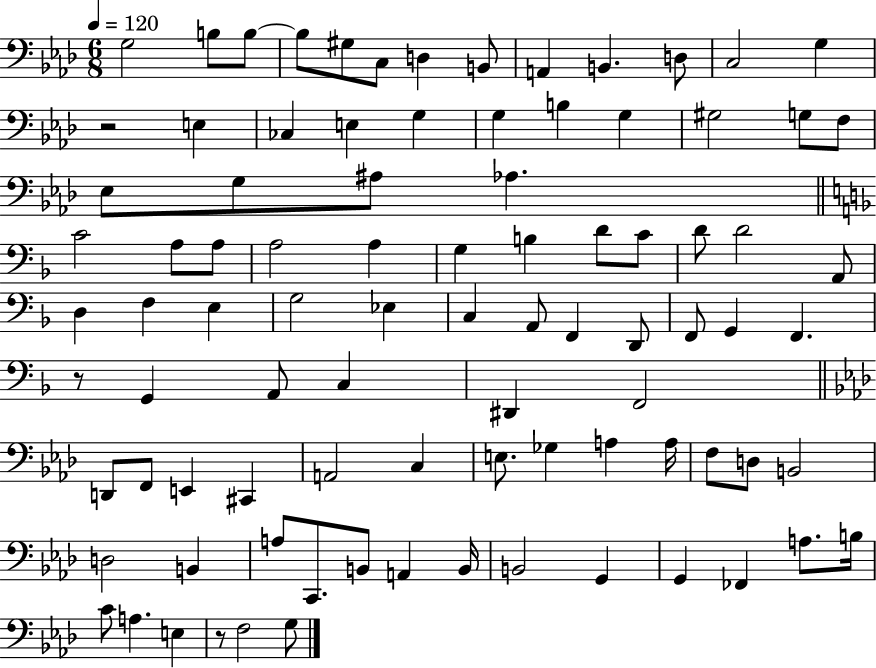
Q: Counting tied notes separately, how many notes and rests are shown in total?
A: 90